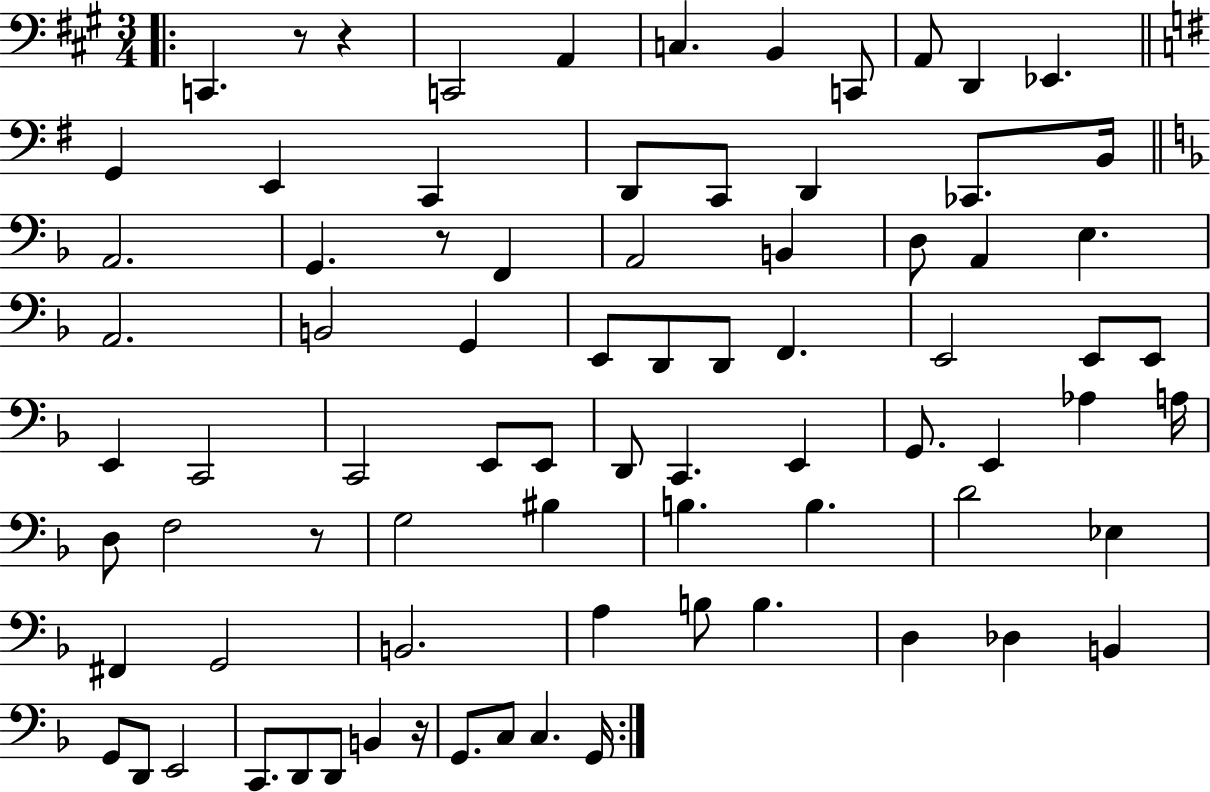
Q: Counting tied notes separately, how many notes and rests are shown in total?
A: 80